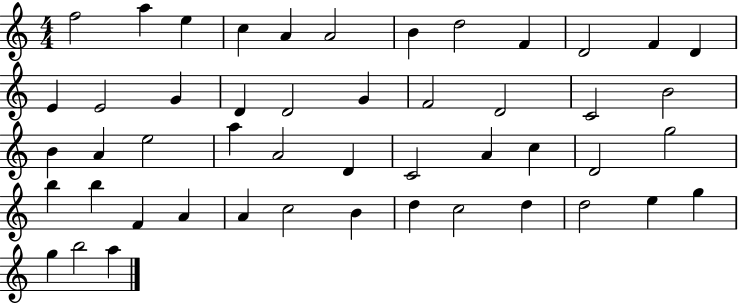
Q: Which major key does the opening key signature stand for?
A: C major